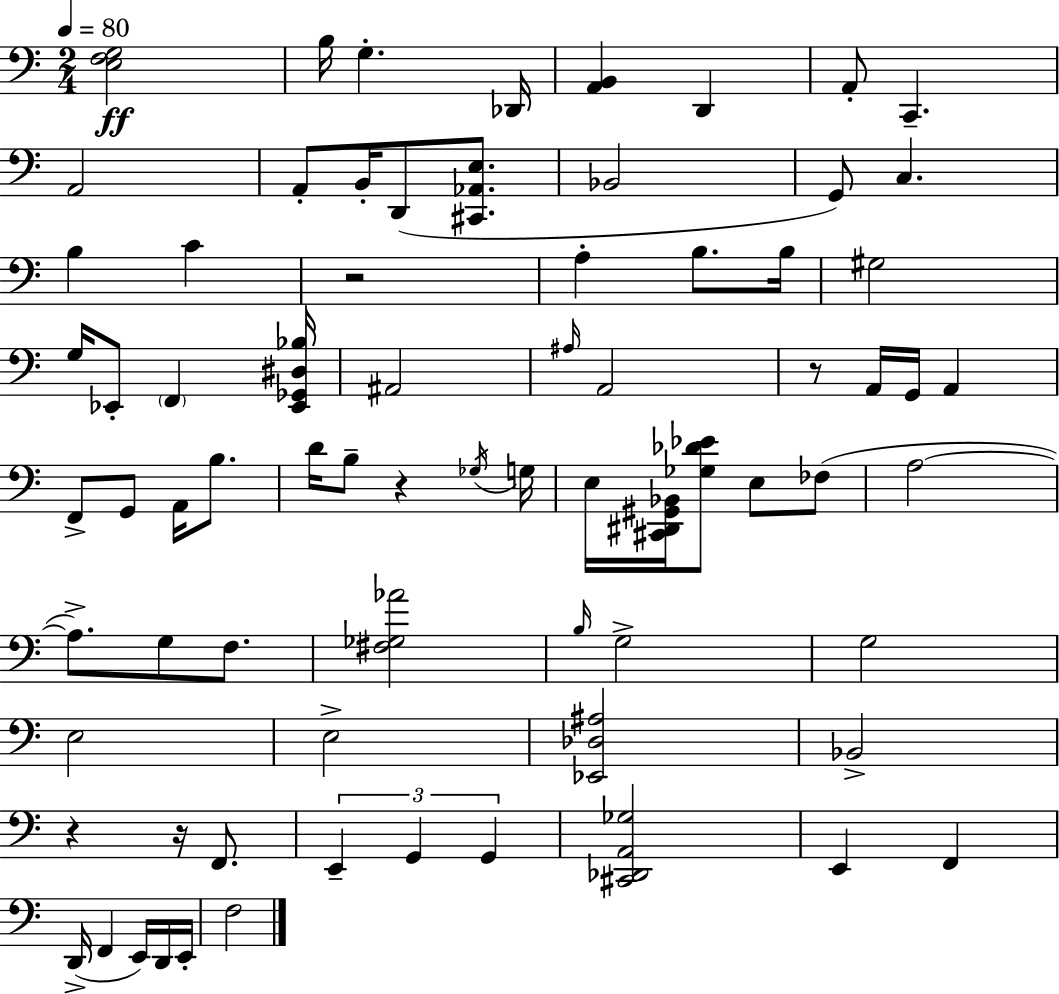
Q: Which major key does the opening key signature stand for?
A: C major